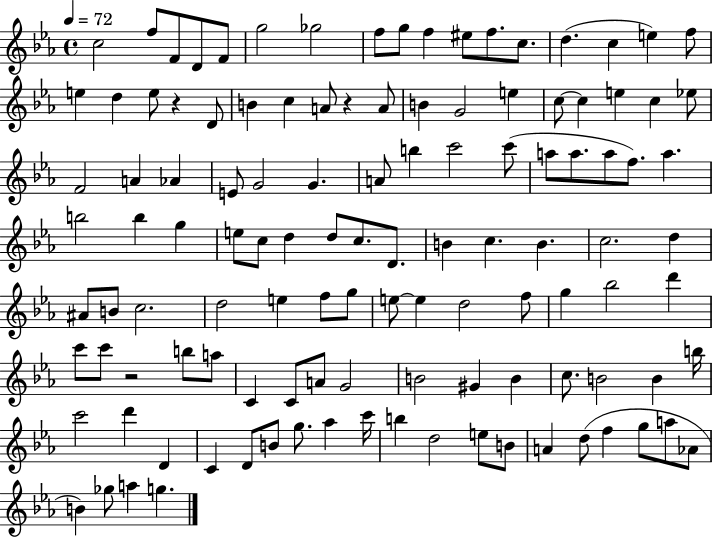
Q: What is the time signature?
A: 4/4